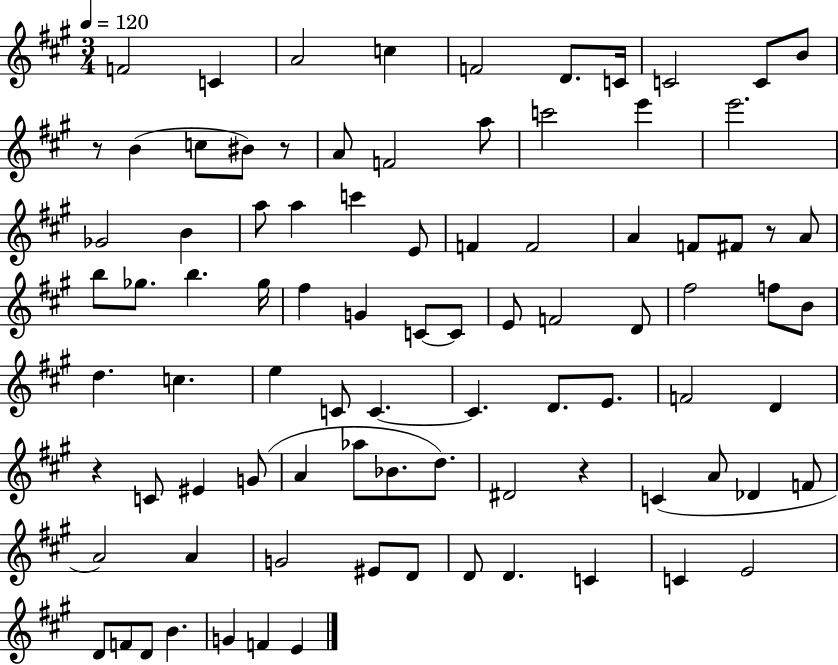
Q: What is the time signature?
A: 3/4